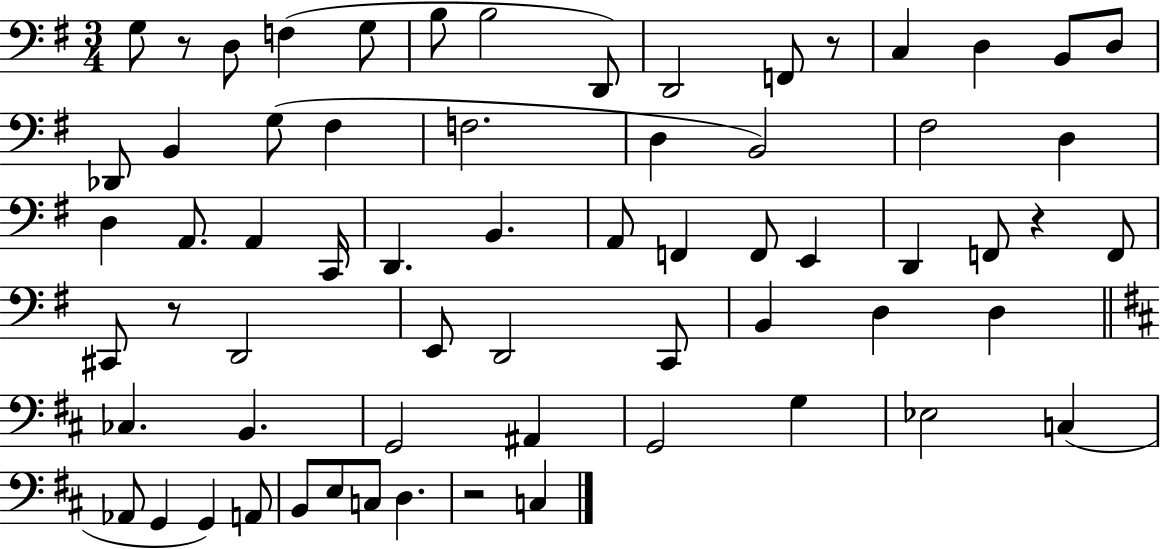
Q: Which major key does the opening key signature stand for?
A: G major